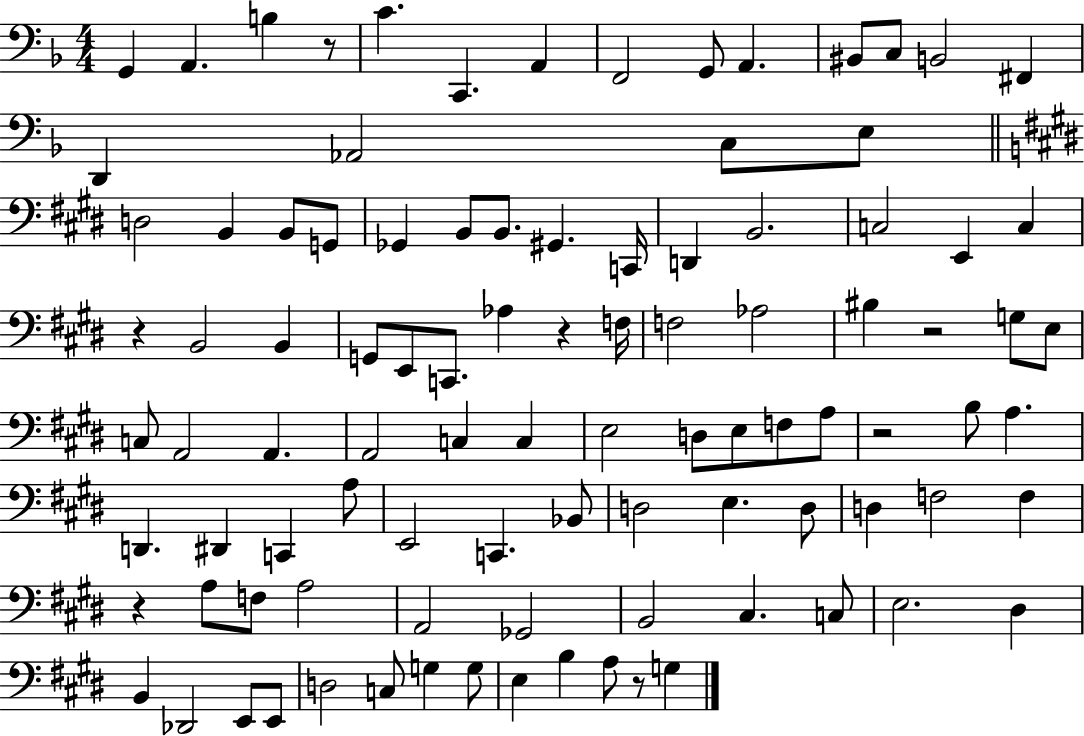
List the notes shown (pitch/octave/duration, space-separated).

G2/q A2/q. B3/q R/e C4/q. C2/q. A2/q F2/h G2/e A2/q. B#2/e C3/e B2/h F#2/q D2/q Ab2/h C3/e E3/e D3/h B2/q B2/e G2/e Gb2/q B2/e B2/e. G#2/q. C2/s D2/q B2/h. C3/h E2/q C3/q R/q B2/h B2/q G2/e E2/e C2/e. Ab3/q R/q F3/s F3/h Ab3/h B#3/q R/h G3/e E3/e C3/e A2/h A2/q. A2/h C3/q C3/q E3/h D3/e E3/e F3/e A3/e R/h B3/e A3/q. D2/q. D#2/q C2/q A3/e E2/h C2/q. Bb2/e D3/h E3/q. D3/e D3/q F3/h F3/q R/q A3/e F3/e A3/h A2/h Gb2/h B2/h C#3/q. C3/e E3/h. D#3/q B2/q Db2/h E2/e E2/e D3/h C3/e G3/q G3/e E3/q B3/q A3/e R/e G3/q